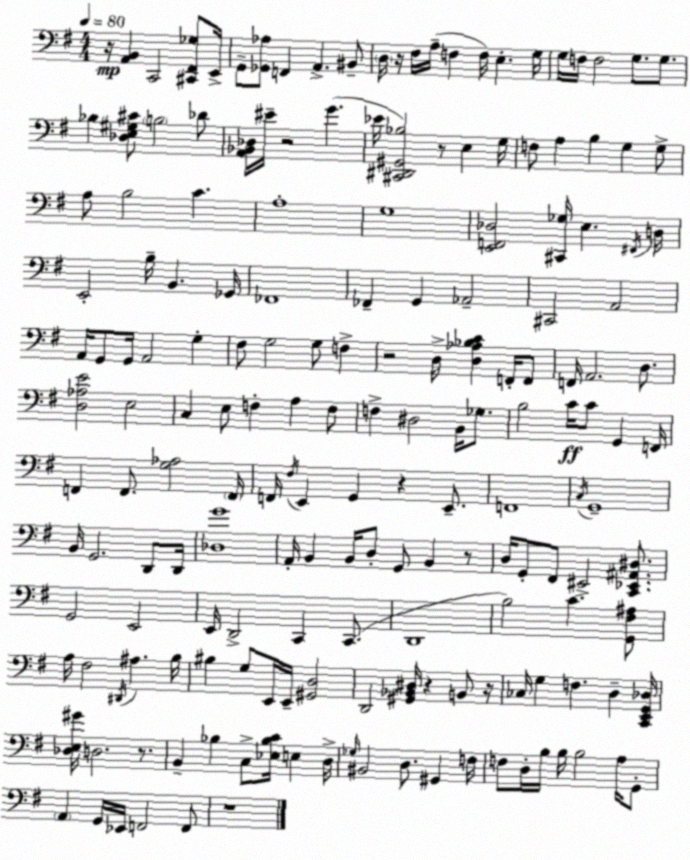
X:1
T:
M:4/4
L:1/8
Q:1/4=80
K:G clef=bass
!mp!z/2 [A,,B,,]2 C,,4 [^C,,F,,_G,] !accent!E,,/2 | !tenuto!G,, [_G,,_A,] =F,,2 !accent!=A,,3 !tenuto!^B,, | D,/2 z/2 F,/2 (!tenuto!A,/2 =F,2 =F,/2) .E,3 G,/2 | G,/2 =F,/2 =F,4 G,3/2 G,3/2 |
_B,2 [_D,E,^G,^C] =B,4 _D | [A,,_B,,_D,]/2 !tenuto!^E/2 z4 (G3 | _E/2 [^C,,^D,,^G,,_B,]4) z =E,2 =G,/2 | =F, A,2 B,2 G,2 !accent!G, |
A, B,4 C3 | .A,8 | G,8 | [E,,=F,,_D,]4 [^C,,_G,]/2 E,3 {/^F,,/2} =D,/2 |
.E,,4 !tenuto!B,/2 B,,3 _G,,/2 | _F,,8 | !tenuto!_F,,2 G,,2 !tenuto!_A,,4 | ^C,,4 A,,4 |
A,,/2 G,, G,,/2 A,,4 .G,2 | F, G,4 G, !accent!=F,2 | z4 !accent!D,/2 [D,_A,_B,C]2 .=F,,/2 =F,, | =F,,/2 A,,6 D,3/2 |
[D,_A,E]4 E,4 | C,2 E, .=F,2 A,2 =F, | !accent!=F,2 ^D,4 B,,/2 _G,3/2 | B,4 !ff!C/2 C G,,2 =F,,/2 |
=F,,2 =F,,3/2 [G,_A,]4 =F,,/2 | =F,,/2 {/^F,/2} E,,2 G,,2 z2 !tenuto!E,,3/2 | =F,,8 | {/C,/2} !tenuto!G,,8 |
B,,/2 G,,6 D,, D,,/2 | [_D,G]8 | .A,,/2 B,,2 B,,/2 .D, G,, B,,2 z | D,/2 .G,, F,, !accent!^E,,4 [C,,_E,,^A,,^D,]3/2 |
G,,4 E,,4 | E,,/2 !accent!D,,4 C,,2 (C,,3/2 | D,,8 | B,4) C3 [G,,F,^A,] |
A,/2 F,4 {/^D,,/2} ^A,3 B,/2 | ^B,2 G, E,,/2 !tenuto!E,,/2 [^G,,D,]4 | D,,4 [^G,,_B,,^D,]/2 z2 =B,, z/2 | _C,/2 G,2 =F,3 !tenuto!D,2 [=C,,E,,G,,_D,]/2 |
[_D,E,^G]/2 =D,6 z3/2 | !tenuto!B,,2 _B,2 !accent!C, [_E,_B,C]/2 =E,2 !accent!D,/2 | {_G,/2} ^B,,4 D,3/2 ^G,,2 =F,/2 | =F, .D,/2 B,/2 B,/2 B,4 A,/2 .G,, |
A,,2 G,,/2 _E,,/2 =F,,4 =F,, | z8 |]